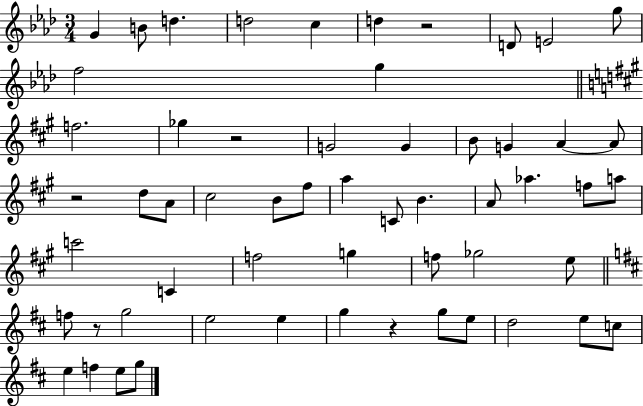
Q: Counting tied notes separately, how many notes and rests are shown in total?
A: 57